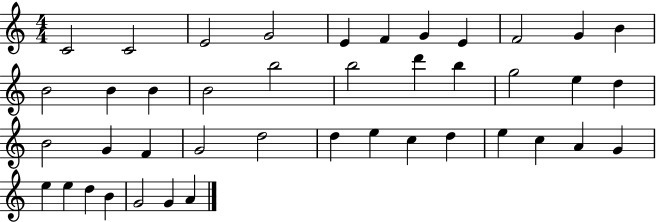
C4/h C4/h E4/h G4/h E4/q F4/q G4/q E4/q F4/h G4/q B4/q B4/h B4/q B4/q B4/h B5/h B5/h D6/q B5/q G5/h E5/q D5/q B4/h G4/q F4/q G4/h D5/h D5/q E5/q C5/q D5/q E5/q C5/q A4/q G4/q E5/q E5/q D5/q B4/q G4/h G4/q A4/q